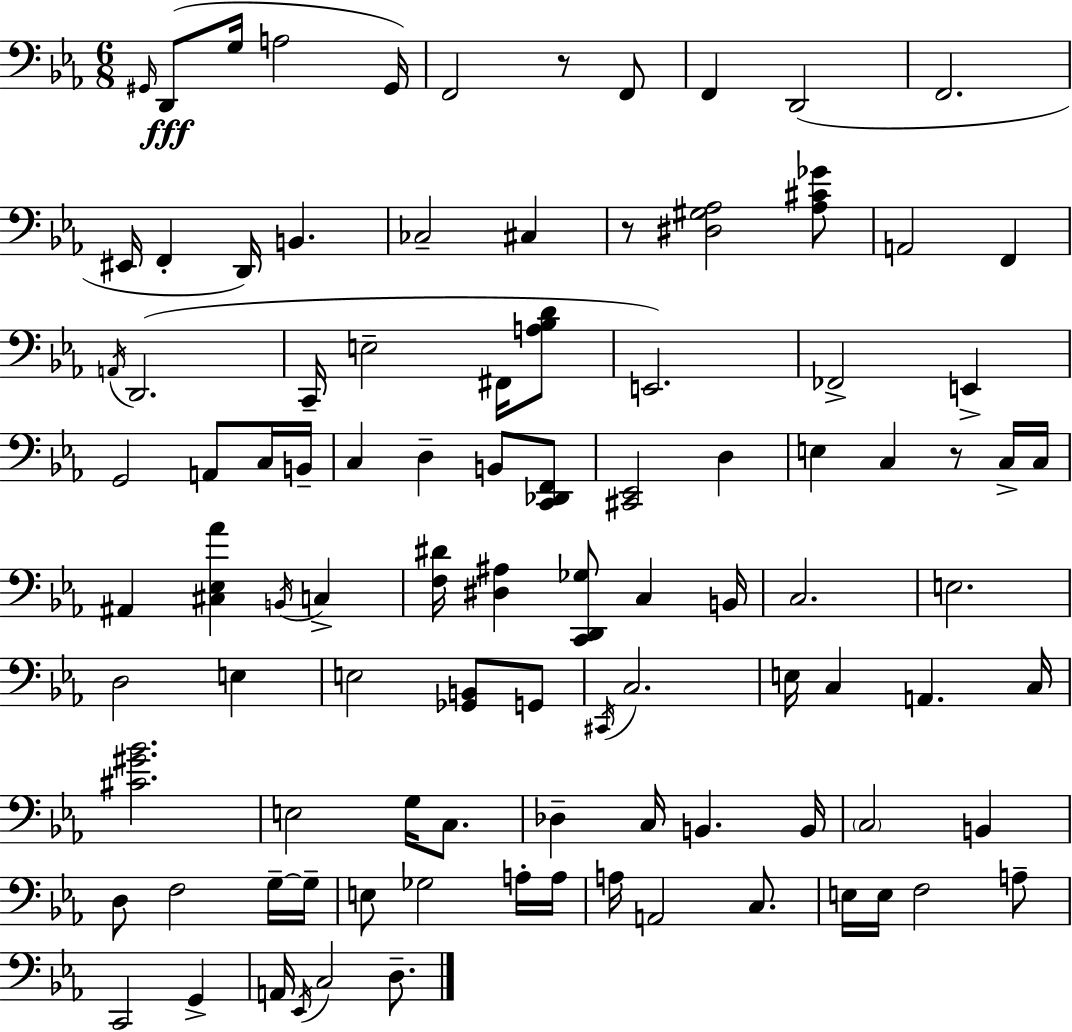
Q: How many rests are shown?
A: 3